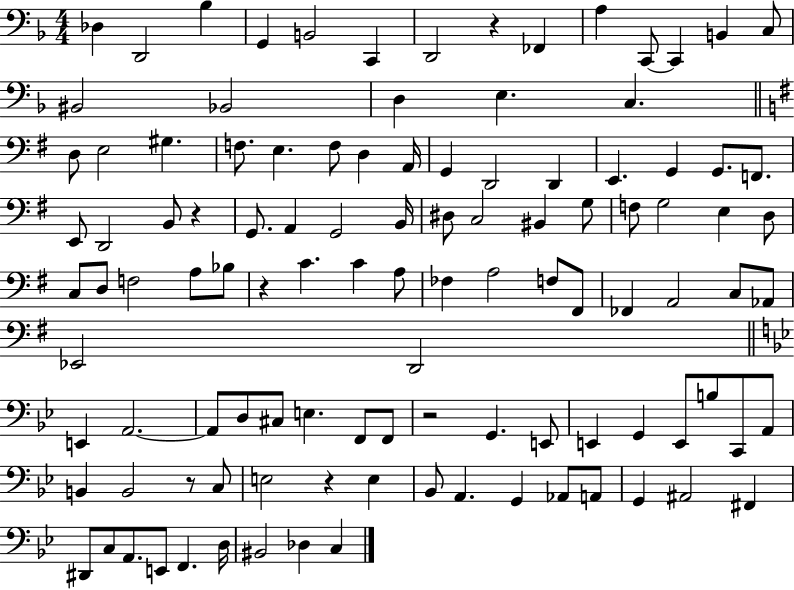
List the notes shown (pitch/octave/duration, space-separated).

Db3/q D2/h Bb3/q G2/q B2/h C2/q D2/h R/q Fb2/q A3/q C2/e C2/q B2/q C3/e B#2/h Bb2/h D3/q E3/q. C3/q. D3/e E3/h G#3/q. F3/e. E3/q. F3/e D3/q A2/s G2/q D2/h D2/q E2/q. G2/q G2/e. F2/e. E2/e D2/h B2/e R/q G2/e. A2/q G2/h B2/s D#3/e C3/h B#2/q G3/e F3/e G3/h E3/q D3/e C3/e D3/e F3/h A3/e Bb3/e R/q C4/q. C4/q A3/e Fb3/q A3/h F3/e F#2/e Fb2/q A2/h C3/e Ab2/e Eb2/h D2/h E2/q A2/h. A2/e D3/e C#3/e E3/q. F2/e F2/e R/h G2/q. E2/e E2/q G2/q E2/e B3/e C2/e A2/e B2/q B2/h R/e C3/e E3/h R/q E3/q Bb2/e A2/q. G2/q Ab2/e A2/e G2/q A#2/h F#2/q D#2/e C3/e A2/e. E2/e F2/q. D3/s B#2/h Db3/q C3/q